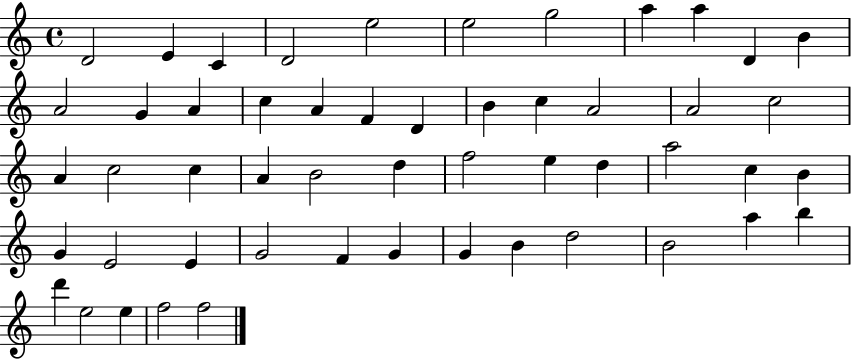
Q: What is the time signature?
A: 4/4